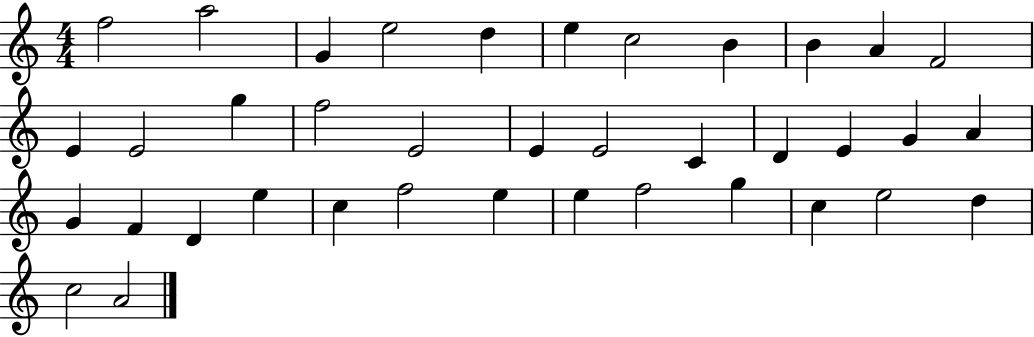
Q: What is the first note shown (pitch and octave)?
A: F5